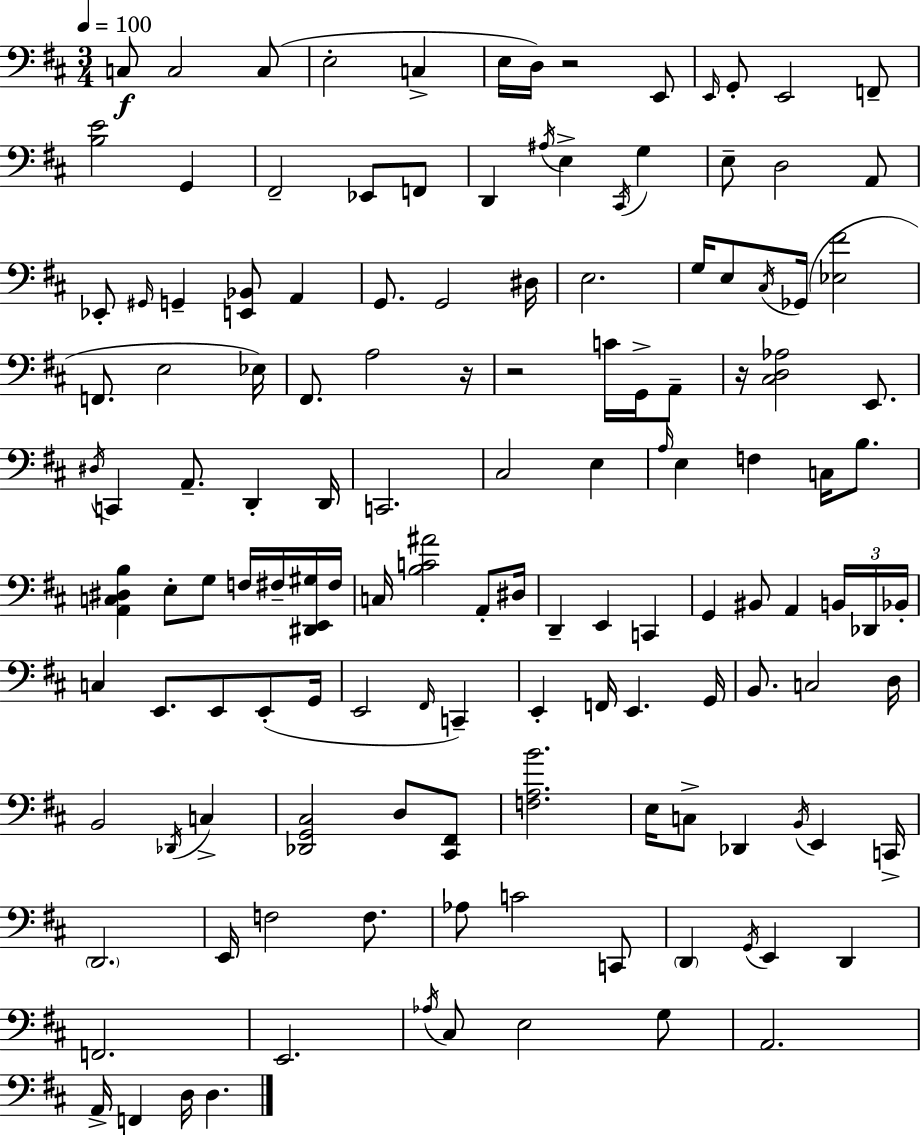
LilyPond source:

{
  \clef bass
  \numericTimeSignature
  \time 3/4
  \key d \major
  \tempo 4 = 100
  c8\f c2 c8( | e2-. c4-> | e16 d16) r2 e,8 | \grace { e,16 } g,8-. e,2 f,8-- | \break <b e'>2 g,4 | fis,2-- ees,8 f,8 | d,4 \acciaccatura { ais16 } e4-> \acciaccatura { cis,16 } g4 | e8-- d2 a,8 | \break ees,8-. \grace { gis,16 } g,4-- <e, bes,>8 a,4 | g,8. g,2 dis16 | e2. | g16 e8 \acciaccatura { cis16 }( ges,16 <ees fis'>2 | \break f,8. e2 ees16) | fis,8. a2 r16 | r2 c'16 g,16-> a,8-- | r16 <cis d aes>2 e,8. | \break \acciaccatura { dis16 } c,4 a,8.-- d,4-. d,16 | c,2. | cis2 e4 | \grace { a16 } e4 f4 c16 b8. | \break <a, c dis b>4 e8-. g8 f16 fis16-- <dis, e, gis>16 fis16 | c16 <b c' ais'>2 a,8-. dis16 | d,4-- e,4 c,4 | g,4 bis,8 a,4 \tuplet 3/2 { b,16 des,16 bes,16-. } | \break c4 e,8. e,8 e,8-.( g,16 | e,2 \grace { fis,16 }) c,4-- | e,4-. f,16 e,4. g,16 | b,8. c2 d16 | \break b,2 \acciaccatura { des,16 } c4-> | <des, g, cis>2 d8 <cis, fis,>8 | <f a b'>2. | e16 c8-> des,4 \acciaccatura { b,16 } e,4 c,16-> | \break \parenthesize d,2. | e,16 f2 f8. | aes8 c'2 c,8 | \parenthesize d,4 \acciaccatura { g,16 } e,4 d,4 | \break f,2. | e,2. | \acciaccatura { aes16 } cis8 e2 g8 | a,2. | \break a,16-> f,4 d16 d4. | \bar "|."
}